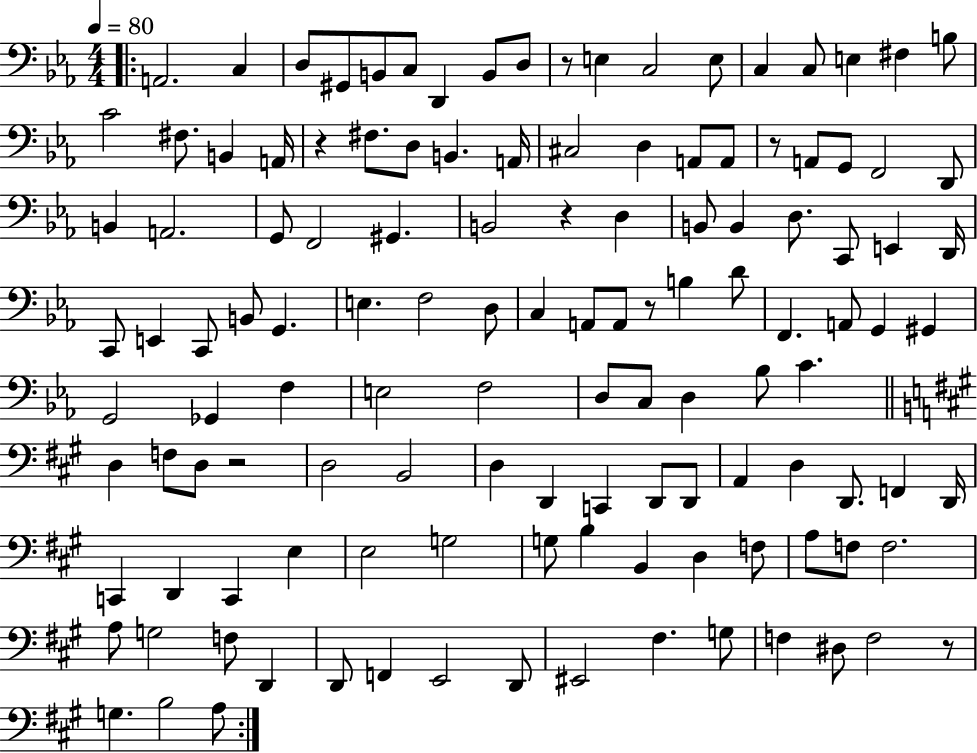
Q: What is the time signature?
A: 4/4